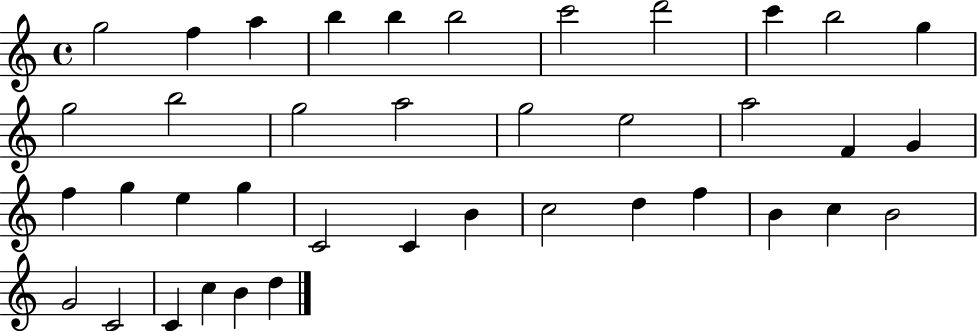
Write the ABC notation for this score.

X:1
T:
M:C
L:1/8
K:C
g4 f2 a2 | b2 b2 b4 | c'4 d'4 | c'2 b4 g2 |
g4 b4 | g4 a4 | g4 e4 | a4 F2 G2 |
f2 g2 e2 g2 | C4 C2 B2 | c4 d2 f2 | B2 c2 B4 |
G4 C4 | C2 c2 B2 d2 |]